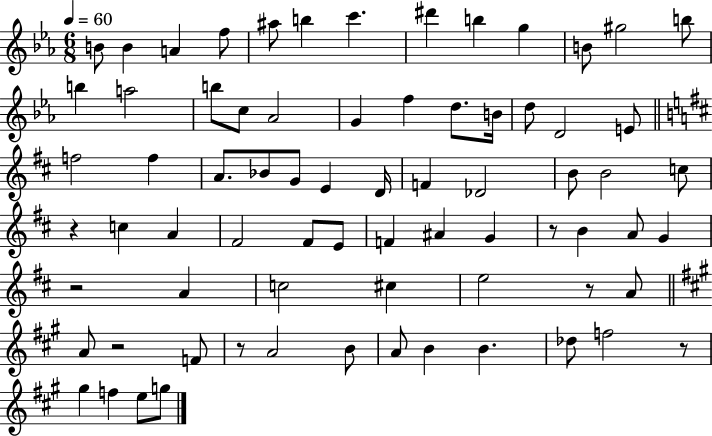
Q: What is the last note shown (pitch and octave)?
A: G5